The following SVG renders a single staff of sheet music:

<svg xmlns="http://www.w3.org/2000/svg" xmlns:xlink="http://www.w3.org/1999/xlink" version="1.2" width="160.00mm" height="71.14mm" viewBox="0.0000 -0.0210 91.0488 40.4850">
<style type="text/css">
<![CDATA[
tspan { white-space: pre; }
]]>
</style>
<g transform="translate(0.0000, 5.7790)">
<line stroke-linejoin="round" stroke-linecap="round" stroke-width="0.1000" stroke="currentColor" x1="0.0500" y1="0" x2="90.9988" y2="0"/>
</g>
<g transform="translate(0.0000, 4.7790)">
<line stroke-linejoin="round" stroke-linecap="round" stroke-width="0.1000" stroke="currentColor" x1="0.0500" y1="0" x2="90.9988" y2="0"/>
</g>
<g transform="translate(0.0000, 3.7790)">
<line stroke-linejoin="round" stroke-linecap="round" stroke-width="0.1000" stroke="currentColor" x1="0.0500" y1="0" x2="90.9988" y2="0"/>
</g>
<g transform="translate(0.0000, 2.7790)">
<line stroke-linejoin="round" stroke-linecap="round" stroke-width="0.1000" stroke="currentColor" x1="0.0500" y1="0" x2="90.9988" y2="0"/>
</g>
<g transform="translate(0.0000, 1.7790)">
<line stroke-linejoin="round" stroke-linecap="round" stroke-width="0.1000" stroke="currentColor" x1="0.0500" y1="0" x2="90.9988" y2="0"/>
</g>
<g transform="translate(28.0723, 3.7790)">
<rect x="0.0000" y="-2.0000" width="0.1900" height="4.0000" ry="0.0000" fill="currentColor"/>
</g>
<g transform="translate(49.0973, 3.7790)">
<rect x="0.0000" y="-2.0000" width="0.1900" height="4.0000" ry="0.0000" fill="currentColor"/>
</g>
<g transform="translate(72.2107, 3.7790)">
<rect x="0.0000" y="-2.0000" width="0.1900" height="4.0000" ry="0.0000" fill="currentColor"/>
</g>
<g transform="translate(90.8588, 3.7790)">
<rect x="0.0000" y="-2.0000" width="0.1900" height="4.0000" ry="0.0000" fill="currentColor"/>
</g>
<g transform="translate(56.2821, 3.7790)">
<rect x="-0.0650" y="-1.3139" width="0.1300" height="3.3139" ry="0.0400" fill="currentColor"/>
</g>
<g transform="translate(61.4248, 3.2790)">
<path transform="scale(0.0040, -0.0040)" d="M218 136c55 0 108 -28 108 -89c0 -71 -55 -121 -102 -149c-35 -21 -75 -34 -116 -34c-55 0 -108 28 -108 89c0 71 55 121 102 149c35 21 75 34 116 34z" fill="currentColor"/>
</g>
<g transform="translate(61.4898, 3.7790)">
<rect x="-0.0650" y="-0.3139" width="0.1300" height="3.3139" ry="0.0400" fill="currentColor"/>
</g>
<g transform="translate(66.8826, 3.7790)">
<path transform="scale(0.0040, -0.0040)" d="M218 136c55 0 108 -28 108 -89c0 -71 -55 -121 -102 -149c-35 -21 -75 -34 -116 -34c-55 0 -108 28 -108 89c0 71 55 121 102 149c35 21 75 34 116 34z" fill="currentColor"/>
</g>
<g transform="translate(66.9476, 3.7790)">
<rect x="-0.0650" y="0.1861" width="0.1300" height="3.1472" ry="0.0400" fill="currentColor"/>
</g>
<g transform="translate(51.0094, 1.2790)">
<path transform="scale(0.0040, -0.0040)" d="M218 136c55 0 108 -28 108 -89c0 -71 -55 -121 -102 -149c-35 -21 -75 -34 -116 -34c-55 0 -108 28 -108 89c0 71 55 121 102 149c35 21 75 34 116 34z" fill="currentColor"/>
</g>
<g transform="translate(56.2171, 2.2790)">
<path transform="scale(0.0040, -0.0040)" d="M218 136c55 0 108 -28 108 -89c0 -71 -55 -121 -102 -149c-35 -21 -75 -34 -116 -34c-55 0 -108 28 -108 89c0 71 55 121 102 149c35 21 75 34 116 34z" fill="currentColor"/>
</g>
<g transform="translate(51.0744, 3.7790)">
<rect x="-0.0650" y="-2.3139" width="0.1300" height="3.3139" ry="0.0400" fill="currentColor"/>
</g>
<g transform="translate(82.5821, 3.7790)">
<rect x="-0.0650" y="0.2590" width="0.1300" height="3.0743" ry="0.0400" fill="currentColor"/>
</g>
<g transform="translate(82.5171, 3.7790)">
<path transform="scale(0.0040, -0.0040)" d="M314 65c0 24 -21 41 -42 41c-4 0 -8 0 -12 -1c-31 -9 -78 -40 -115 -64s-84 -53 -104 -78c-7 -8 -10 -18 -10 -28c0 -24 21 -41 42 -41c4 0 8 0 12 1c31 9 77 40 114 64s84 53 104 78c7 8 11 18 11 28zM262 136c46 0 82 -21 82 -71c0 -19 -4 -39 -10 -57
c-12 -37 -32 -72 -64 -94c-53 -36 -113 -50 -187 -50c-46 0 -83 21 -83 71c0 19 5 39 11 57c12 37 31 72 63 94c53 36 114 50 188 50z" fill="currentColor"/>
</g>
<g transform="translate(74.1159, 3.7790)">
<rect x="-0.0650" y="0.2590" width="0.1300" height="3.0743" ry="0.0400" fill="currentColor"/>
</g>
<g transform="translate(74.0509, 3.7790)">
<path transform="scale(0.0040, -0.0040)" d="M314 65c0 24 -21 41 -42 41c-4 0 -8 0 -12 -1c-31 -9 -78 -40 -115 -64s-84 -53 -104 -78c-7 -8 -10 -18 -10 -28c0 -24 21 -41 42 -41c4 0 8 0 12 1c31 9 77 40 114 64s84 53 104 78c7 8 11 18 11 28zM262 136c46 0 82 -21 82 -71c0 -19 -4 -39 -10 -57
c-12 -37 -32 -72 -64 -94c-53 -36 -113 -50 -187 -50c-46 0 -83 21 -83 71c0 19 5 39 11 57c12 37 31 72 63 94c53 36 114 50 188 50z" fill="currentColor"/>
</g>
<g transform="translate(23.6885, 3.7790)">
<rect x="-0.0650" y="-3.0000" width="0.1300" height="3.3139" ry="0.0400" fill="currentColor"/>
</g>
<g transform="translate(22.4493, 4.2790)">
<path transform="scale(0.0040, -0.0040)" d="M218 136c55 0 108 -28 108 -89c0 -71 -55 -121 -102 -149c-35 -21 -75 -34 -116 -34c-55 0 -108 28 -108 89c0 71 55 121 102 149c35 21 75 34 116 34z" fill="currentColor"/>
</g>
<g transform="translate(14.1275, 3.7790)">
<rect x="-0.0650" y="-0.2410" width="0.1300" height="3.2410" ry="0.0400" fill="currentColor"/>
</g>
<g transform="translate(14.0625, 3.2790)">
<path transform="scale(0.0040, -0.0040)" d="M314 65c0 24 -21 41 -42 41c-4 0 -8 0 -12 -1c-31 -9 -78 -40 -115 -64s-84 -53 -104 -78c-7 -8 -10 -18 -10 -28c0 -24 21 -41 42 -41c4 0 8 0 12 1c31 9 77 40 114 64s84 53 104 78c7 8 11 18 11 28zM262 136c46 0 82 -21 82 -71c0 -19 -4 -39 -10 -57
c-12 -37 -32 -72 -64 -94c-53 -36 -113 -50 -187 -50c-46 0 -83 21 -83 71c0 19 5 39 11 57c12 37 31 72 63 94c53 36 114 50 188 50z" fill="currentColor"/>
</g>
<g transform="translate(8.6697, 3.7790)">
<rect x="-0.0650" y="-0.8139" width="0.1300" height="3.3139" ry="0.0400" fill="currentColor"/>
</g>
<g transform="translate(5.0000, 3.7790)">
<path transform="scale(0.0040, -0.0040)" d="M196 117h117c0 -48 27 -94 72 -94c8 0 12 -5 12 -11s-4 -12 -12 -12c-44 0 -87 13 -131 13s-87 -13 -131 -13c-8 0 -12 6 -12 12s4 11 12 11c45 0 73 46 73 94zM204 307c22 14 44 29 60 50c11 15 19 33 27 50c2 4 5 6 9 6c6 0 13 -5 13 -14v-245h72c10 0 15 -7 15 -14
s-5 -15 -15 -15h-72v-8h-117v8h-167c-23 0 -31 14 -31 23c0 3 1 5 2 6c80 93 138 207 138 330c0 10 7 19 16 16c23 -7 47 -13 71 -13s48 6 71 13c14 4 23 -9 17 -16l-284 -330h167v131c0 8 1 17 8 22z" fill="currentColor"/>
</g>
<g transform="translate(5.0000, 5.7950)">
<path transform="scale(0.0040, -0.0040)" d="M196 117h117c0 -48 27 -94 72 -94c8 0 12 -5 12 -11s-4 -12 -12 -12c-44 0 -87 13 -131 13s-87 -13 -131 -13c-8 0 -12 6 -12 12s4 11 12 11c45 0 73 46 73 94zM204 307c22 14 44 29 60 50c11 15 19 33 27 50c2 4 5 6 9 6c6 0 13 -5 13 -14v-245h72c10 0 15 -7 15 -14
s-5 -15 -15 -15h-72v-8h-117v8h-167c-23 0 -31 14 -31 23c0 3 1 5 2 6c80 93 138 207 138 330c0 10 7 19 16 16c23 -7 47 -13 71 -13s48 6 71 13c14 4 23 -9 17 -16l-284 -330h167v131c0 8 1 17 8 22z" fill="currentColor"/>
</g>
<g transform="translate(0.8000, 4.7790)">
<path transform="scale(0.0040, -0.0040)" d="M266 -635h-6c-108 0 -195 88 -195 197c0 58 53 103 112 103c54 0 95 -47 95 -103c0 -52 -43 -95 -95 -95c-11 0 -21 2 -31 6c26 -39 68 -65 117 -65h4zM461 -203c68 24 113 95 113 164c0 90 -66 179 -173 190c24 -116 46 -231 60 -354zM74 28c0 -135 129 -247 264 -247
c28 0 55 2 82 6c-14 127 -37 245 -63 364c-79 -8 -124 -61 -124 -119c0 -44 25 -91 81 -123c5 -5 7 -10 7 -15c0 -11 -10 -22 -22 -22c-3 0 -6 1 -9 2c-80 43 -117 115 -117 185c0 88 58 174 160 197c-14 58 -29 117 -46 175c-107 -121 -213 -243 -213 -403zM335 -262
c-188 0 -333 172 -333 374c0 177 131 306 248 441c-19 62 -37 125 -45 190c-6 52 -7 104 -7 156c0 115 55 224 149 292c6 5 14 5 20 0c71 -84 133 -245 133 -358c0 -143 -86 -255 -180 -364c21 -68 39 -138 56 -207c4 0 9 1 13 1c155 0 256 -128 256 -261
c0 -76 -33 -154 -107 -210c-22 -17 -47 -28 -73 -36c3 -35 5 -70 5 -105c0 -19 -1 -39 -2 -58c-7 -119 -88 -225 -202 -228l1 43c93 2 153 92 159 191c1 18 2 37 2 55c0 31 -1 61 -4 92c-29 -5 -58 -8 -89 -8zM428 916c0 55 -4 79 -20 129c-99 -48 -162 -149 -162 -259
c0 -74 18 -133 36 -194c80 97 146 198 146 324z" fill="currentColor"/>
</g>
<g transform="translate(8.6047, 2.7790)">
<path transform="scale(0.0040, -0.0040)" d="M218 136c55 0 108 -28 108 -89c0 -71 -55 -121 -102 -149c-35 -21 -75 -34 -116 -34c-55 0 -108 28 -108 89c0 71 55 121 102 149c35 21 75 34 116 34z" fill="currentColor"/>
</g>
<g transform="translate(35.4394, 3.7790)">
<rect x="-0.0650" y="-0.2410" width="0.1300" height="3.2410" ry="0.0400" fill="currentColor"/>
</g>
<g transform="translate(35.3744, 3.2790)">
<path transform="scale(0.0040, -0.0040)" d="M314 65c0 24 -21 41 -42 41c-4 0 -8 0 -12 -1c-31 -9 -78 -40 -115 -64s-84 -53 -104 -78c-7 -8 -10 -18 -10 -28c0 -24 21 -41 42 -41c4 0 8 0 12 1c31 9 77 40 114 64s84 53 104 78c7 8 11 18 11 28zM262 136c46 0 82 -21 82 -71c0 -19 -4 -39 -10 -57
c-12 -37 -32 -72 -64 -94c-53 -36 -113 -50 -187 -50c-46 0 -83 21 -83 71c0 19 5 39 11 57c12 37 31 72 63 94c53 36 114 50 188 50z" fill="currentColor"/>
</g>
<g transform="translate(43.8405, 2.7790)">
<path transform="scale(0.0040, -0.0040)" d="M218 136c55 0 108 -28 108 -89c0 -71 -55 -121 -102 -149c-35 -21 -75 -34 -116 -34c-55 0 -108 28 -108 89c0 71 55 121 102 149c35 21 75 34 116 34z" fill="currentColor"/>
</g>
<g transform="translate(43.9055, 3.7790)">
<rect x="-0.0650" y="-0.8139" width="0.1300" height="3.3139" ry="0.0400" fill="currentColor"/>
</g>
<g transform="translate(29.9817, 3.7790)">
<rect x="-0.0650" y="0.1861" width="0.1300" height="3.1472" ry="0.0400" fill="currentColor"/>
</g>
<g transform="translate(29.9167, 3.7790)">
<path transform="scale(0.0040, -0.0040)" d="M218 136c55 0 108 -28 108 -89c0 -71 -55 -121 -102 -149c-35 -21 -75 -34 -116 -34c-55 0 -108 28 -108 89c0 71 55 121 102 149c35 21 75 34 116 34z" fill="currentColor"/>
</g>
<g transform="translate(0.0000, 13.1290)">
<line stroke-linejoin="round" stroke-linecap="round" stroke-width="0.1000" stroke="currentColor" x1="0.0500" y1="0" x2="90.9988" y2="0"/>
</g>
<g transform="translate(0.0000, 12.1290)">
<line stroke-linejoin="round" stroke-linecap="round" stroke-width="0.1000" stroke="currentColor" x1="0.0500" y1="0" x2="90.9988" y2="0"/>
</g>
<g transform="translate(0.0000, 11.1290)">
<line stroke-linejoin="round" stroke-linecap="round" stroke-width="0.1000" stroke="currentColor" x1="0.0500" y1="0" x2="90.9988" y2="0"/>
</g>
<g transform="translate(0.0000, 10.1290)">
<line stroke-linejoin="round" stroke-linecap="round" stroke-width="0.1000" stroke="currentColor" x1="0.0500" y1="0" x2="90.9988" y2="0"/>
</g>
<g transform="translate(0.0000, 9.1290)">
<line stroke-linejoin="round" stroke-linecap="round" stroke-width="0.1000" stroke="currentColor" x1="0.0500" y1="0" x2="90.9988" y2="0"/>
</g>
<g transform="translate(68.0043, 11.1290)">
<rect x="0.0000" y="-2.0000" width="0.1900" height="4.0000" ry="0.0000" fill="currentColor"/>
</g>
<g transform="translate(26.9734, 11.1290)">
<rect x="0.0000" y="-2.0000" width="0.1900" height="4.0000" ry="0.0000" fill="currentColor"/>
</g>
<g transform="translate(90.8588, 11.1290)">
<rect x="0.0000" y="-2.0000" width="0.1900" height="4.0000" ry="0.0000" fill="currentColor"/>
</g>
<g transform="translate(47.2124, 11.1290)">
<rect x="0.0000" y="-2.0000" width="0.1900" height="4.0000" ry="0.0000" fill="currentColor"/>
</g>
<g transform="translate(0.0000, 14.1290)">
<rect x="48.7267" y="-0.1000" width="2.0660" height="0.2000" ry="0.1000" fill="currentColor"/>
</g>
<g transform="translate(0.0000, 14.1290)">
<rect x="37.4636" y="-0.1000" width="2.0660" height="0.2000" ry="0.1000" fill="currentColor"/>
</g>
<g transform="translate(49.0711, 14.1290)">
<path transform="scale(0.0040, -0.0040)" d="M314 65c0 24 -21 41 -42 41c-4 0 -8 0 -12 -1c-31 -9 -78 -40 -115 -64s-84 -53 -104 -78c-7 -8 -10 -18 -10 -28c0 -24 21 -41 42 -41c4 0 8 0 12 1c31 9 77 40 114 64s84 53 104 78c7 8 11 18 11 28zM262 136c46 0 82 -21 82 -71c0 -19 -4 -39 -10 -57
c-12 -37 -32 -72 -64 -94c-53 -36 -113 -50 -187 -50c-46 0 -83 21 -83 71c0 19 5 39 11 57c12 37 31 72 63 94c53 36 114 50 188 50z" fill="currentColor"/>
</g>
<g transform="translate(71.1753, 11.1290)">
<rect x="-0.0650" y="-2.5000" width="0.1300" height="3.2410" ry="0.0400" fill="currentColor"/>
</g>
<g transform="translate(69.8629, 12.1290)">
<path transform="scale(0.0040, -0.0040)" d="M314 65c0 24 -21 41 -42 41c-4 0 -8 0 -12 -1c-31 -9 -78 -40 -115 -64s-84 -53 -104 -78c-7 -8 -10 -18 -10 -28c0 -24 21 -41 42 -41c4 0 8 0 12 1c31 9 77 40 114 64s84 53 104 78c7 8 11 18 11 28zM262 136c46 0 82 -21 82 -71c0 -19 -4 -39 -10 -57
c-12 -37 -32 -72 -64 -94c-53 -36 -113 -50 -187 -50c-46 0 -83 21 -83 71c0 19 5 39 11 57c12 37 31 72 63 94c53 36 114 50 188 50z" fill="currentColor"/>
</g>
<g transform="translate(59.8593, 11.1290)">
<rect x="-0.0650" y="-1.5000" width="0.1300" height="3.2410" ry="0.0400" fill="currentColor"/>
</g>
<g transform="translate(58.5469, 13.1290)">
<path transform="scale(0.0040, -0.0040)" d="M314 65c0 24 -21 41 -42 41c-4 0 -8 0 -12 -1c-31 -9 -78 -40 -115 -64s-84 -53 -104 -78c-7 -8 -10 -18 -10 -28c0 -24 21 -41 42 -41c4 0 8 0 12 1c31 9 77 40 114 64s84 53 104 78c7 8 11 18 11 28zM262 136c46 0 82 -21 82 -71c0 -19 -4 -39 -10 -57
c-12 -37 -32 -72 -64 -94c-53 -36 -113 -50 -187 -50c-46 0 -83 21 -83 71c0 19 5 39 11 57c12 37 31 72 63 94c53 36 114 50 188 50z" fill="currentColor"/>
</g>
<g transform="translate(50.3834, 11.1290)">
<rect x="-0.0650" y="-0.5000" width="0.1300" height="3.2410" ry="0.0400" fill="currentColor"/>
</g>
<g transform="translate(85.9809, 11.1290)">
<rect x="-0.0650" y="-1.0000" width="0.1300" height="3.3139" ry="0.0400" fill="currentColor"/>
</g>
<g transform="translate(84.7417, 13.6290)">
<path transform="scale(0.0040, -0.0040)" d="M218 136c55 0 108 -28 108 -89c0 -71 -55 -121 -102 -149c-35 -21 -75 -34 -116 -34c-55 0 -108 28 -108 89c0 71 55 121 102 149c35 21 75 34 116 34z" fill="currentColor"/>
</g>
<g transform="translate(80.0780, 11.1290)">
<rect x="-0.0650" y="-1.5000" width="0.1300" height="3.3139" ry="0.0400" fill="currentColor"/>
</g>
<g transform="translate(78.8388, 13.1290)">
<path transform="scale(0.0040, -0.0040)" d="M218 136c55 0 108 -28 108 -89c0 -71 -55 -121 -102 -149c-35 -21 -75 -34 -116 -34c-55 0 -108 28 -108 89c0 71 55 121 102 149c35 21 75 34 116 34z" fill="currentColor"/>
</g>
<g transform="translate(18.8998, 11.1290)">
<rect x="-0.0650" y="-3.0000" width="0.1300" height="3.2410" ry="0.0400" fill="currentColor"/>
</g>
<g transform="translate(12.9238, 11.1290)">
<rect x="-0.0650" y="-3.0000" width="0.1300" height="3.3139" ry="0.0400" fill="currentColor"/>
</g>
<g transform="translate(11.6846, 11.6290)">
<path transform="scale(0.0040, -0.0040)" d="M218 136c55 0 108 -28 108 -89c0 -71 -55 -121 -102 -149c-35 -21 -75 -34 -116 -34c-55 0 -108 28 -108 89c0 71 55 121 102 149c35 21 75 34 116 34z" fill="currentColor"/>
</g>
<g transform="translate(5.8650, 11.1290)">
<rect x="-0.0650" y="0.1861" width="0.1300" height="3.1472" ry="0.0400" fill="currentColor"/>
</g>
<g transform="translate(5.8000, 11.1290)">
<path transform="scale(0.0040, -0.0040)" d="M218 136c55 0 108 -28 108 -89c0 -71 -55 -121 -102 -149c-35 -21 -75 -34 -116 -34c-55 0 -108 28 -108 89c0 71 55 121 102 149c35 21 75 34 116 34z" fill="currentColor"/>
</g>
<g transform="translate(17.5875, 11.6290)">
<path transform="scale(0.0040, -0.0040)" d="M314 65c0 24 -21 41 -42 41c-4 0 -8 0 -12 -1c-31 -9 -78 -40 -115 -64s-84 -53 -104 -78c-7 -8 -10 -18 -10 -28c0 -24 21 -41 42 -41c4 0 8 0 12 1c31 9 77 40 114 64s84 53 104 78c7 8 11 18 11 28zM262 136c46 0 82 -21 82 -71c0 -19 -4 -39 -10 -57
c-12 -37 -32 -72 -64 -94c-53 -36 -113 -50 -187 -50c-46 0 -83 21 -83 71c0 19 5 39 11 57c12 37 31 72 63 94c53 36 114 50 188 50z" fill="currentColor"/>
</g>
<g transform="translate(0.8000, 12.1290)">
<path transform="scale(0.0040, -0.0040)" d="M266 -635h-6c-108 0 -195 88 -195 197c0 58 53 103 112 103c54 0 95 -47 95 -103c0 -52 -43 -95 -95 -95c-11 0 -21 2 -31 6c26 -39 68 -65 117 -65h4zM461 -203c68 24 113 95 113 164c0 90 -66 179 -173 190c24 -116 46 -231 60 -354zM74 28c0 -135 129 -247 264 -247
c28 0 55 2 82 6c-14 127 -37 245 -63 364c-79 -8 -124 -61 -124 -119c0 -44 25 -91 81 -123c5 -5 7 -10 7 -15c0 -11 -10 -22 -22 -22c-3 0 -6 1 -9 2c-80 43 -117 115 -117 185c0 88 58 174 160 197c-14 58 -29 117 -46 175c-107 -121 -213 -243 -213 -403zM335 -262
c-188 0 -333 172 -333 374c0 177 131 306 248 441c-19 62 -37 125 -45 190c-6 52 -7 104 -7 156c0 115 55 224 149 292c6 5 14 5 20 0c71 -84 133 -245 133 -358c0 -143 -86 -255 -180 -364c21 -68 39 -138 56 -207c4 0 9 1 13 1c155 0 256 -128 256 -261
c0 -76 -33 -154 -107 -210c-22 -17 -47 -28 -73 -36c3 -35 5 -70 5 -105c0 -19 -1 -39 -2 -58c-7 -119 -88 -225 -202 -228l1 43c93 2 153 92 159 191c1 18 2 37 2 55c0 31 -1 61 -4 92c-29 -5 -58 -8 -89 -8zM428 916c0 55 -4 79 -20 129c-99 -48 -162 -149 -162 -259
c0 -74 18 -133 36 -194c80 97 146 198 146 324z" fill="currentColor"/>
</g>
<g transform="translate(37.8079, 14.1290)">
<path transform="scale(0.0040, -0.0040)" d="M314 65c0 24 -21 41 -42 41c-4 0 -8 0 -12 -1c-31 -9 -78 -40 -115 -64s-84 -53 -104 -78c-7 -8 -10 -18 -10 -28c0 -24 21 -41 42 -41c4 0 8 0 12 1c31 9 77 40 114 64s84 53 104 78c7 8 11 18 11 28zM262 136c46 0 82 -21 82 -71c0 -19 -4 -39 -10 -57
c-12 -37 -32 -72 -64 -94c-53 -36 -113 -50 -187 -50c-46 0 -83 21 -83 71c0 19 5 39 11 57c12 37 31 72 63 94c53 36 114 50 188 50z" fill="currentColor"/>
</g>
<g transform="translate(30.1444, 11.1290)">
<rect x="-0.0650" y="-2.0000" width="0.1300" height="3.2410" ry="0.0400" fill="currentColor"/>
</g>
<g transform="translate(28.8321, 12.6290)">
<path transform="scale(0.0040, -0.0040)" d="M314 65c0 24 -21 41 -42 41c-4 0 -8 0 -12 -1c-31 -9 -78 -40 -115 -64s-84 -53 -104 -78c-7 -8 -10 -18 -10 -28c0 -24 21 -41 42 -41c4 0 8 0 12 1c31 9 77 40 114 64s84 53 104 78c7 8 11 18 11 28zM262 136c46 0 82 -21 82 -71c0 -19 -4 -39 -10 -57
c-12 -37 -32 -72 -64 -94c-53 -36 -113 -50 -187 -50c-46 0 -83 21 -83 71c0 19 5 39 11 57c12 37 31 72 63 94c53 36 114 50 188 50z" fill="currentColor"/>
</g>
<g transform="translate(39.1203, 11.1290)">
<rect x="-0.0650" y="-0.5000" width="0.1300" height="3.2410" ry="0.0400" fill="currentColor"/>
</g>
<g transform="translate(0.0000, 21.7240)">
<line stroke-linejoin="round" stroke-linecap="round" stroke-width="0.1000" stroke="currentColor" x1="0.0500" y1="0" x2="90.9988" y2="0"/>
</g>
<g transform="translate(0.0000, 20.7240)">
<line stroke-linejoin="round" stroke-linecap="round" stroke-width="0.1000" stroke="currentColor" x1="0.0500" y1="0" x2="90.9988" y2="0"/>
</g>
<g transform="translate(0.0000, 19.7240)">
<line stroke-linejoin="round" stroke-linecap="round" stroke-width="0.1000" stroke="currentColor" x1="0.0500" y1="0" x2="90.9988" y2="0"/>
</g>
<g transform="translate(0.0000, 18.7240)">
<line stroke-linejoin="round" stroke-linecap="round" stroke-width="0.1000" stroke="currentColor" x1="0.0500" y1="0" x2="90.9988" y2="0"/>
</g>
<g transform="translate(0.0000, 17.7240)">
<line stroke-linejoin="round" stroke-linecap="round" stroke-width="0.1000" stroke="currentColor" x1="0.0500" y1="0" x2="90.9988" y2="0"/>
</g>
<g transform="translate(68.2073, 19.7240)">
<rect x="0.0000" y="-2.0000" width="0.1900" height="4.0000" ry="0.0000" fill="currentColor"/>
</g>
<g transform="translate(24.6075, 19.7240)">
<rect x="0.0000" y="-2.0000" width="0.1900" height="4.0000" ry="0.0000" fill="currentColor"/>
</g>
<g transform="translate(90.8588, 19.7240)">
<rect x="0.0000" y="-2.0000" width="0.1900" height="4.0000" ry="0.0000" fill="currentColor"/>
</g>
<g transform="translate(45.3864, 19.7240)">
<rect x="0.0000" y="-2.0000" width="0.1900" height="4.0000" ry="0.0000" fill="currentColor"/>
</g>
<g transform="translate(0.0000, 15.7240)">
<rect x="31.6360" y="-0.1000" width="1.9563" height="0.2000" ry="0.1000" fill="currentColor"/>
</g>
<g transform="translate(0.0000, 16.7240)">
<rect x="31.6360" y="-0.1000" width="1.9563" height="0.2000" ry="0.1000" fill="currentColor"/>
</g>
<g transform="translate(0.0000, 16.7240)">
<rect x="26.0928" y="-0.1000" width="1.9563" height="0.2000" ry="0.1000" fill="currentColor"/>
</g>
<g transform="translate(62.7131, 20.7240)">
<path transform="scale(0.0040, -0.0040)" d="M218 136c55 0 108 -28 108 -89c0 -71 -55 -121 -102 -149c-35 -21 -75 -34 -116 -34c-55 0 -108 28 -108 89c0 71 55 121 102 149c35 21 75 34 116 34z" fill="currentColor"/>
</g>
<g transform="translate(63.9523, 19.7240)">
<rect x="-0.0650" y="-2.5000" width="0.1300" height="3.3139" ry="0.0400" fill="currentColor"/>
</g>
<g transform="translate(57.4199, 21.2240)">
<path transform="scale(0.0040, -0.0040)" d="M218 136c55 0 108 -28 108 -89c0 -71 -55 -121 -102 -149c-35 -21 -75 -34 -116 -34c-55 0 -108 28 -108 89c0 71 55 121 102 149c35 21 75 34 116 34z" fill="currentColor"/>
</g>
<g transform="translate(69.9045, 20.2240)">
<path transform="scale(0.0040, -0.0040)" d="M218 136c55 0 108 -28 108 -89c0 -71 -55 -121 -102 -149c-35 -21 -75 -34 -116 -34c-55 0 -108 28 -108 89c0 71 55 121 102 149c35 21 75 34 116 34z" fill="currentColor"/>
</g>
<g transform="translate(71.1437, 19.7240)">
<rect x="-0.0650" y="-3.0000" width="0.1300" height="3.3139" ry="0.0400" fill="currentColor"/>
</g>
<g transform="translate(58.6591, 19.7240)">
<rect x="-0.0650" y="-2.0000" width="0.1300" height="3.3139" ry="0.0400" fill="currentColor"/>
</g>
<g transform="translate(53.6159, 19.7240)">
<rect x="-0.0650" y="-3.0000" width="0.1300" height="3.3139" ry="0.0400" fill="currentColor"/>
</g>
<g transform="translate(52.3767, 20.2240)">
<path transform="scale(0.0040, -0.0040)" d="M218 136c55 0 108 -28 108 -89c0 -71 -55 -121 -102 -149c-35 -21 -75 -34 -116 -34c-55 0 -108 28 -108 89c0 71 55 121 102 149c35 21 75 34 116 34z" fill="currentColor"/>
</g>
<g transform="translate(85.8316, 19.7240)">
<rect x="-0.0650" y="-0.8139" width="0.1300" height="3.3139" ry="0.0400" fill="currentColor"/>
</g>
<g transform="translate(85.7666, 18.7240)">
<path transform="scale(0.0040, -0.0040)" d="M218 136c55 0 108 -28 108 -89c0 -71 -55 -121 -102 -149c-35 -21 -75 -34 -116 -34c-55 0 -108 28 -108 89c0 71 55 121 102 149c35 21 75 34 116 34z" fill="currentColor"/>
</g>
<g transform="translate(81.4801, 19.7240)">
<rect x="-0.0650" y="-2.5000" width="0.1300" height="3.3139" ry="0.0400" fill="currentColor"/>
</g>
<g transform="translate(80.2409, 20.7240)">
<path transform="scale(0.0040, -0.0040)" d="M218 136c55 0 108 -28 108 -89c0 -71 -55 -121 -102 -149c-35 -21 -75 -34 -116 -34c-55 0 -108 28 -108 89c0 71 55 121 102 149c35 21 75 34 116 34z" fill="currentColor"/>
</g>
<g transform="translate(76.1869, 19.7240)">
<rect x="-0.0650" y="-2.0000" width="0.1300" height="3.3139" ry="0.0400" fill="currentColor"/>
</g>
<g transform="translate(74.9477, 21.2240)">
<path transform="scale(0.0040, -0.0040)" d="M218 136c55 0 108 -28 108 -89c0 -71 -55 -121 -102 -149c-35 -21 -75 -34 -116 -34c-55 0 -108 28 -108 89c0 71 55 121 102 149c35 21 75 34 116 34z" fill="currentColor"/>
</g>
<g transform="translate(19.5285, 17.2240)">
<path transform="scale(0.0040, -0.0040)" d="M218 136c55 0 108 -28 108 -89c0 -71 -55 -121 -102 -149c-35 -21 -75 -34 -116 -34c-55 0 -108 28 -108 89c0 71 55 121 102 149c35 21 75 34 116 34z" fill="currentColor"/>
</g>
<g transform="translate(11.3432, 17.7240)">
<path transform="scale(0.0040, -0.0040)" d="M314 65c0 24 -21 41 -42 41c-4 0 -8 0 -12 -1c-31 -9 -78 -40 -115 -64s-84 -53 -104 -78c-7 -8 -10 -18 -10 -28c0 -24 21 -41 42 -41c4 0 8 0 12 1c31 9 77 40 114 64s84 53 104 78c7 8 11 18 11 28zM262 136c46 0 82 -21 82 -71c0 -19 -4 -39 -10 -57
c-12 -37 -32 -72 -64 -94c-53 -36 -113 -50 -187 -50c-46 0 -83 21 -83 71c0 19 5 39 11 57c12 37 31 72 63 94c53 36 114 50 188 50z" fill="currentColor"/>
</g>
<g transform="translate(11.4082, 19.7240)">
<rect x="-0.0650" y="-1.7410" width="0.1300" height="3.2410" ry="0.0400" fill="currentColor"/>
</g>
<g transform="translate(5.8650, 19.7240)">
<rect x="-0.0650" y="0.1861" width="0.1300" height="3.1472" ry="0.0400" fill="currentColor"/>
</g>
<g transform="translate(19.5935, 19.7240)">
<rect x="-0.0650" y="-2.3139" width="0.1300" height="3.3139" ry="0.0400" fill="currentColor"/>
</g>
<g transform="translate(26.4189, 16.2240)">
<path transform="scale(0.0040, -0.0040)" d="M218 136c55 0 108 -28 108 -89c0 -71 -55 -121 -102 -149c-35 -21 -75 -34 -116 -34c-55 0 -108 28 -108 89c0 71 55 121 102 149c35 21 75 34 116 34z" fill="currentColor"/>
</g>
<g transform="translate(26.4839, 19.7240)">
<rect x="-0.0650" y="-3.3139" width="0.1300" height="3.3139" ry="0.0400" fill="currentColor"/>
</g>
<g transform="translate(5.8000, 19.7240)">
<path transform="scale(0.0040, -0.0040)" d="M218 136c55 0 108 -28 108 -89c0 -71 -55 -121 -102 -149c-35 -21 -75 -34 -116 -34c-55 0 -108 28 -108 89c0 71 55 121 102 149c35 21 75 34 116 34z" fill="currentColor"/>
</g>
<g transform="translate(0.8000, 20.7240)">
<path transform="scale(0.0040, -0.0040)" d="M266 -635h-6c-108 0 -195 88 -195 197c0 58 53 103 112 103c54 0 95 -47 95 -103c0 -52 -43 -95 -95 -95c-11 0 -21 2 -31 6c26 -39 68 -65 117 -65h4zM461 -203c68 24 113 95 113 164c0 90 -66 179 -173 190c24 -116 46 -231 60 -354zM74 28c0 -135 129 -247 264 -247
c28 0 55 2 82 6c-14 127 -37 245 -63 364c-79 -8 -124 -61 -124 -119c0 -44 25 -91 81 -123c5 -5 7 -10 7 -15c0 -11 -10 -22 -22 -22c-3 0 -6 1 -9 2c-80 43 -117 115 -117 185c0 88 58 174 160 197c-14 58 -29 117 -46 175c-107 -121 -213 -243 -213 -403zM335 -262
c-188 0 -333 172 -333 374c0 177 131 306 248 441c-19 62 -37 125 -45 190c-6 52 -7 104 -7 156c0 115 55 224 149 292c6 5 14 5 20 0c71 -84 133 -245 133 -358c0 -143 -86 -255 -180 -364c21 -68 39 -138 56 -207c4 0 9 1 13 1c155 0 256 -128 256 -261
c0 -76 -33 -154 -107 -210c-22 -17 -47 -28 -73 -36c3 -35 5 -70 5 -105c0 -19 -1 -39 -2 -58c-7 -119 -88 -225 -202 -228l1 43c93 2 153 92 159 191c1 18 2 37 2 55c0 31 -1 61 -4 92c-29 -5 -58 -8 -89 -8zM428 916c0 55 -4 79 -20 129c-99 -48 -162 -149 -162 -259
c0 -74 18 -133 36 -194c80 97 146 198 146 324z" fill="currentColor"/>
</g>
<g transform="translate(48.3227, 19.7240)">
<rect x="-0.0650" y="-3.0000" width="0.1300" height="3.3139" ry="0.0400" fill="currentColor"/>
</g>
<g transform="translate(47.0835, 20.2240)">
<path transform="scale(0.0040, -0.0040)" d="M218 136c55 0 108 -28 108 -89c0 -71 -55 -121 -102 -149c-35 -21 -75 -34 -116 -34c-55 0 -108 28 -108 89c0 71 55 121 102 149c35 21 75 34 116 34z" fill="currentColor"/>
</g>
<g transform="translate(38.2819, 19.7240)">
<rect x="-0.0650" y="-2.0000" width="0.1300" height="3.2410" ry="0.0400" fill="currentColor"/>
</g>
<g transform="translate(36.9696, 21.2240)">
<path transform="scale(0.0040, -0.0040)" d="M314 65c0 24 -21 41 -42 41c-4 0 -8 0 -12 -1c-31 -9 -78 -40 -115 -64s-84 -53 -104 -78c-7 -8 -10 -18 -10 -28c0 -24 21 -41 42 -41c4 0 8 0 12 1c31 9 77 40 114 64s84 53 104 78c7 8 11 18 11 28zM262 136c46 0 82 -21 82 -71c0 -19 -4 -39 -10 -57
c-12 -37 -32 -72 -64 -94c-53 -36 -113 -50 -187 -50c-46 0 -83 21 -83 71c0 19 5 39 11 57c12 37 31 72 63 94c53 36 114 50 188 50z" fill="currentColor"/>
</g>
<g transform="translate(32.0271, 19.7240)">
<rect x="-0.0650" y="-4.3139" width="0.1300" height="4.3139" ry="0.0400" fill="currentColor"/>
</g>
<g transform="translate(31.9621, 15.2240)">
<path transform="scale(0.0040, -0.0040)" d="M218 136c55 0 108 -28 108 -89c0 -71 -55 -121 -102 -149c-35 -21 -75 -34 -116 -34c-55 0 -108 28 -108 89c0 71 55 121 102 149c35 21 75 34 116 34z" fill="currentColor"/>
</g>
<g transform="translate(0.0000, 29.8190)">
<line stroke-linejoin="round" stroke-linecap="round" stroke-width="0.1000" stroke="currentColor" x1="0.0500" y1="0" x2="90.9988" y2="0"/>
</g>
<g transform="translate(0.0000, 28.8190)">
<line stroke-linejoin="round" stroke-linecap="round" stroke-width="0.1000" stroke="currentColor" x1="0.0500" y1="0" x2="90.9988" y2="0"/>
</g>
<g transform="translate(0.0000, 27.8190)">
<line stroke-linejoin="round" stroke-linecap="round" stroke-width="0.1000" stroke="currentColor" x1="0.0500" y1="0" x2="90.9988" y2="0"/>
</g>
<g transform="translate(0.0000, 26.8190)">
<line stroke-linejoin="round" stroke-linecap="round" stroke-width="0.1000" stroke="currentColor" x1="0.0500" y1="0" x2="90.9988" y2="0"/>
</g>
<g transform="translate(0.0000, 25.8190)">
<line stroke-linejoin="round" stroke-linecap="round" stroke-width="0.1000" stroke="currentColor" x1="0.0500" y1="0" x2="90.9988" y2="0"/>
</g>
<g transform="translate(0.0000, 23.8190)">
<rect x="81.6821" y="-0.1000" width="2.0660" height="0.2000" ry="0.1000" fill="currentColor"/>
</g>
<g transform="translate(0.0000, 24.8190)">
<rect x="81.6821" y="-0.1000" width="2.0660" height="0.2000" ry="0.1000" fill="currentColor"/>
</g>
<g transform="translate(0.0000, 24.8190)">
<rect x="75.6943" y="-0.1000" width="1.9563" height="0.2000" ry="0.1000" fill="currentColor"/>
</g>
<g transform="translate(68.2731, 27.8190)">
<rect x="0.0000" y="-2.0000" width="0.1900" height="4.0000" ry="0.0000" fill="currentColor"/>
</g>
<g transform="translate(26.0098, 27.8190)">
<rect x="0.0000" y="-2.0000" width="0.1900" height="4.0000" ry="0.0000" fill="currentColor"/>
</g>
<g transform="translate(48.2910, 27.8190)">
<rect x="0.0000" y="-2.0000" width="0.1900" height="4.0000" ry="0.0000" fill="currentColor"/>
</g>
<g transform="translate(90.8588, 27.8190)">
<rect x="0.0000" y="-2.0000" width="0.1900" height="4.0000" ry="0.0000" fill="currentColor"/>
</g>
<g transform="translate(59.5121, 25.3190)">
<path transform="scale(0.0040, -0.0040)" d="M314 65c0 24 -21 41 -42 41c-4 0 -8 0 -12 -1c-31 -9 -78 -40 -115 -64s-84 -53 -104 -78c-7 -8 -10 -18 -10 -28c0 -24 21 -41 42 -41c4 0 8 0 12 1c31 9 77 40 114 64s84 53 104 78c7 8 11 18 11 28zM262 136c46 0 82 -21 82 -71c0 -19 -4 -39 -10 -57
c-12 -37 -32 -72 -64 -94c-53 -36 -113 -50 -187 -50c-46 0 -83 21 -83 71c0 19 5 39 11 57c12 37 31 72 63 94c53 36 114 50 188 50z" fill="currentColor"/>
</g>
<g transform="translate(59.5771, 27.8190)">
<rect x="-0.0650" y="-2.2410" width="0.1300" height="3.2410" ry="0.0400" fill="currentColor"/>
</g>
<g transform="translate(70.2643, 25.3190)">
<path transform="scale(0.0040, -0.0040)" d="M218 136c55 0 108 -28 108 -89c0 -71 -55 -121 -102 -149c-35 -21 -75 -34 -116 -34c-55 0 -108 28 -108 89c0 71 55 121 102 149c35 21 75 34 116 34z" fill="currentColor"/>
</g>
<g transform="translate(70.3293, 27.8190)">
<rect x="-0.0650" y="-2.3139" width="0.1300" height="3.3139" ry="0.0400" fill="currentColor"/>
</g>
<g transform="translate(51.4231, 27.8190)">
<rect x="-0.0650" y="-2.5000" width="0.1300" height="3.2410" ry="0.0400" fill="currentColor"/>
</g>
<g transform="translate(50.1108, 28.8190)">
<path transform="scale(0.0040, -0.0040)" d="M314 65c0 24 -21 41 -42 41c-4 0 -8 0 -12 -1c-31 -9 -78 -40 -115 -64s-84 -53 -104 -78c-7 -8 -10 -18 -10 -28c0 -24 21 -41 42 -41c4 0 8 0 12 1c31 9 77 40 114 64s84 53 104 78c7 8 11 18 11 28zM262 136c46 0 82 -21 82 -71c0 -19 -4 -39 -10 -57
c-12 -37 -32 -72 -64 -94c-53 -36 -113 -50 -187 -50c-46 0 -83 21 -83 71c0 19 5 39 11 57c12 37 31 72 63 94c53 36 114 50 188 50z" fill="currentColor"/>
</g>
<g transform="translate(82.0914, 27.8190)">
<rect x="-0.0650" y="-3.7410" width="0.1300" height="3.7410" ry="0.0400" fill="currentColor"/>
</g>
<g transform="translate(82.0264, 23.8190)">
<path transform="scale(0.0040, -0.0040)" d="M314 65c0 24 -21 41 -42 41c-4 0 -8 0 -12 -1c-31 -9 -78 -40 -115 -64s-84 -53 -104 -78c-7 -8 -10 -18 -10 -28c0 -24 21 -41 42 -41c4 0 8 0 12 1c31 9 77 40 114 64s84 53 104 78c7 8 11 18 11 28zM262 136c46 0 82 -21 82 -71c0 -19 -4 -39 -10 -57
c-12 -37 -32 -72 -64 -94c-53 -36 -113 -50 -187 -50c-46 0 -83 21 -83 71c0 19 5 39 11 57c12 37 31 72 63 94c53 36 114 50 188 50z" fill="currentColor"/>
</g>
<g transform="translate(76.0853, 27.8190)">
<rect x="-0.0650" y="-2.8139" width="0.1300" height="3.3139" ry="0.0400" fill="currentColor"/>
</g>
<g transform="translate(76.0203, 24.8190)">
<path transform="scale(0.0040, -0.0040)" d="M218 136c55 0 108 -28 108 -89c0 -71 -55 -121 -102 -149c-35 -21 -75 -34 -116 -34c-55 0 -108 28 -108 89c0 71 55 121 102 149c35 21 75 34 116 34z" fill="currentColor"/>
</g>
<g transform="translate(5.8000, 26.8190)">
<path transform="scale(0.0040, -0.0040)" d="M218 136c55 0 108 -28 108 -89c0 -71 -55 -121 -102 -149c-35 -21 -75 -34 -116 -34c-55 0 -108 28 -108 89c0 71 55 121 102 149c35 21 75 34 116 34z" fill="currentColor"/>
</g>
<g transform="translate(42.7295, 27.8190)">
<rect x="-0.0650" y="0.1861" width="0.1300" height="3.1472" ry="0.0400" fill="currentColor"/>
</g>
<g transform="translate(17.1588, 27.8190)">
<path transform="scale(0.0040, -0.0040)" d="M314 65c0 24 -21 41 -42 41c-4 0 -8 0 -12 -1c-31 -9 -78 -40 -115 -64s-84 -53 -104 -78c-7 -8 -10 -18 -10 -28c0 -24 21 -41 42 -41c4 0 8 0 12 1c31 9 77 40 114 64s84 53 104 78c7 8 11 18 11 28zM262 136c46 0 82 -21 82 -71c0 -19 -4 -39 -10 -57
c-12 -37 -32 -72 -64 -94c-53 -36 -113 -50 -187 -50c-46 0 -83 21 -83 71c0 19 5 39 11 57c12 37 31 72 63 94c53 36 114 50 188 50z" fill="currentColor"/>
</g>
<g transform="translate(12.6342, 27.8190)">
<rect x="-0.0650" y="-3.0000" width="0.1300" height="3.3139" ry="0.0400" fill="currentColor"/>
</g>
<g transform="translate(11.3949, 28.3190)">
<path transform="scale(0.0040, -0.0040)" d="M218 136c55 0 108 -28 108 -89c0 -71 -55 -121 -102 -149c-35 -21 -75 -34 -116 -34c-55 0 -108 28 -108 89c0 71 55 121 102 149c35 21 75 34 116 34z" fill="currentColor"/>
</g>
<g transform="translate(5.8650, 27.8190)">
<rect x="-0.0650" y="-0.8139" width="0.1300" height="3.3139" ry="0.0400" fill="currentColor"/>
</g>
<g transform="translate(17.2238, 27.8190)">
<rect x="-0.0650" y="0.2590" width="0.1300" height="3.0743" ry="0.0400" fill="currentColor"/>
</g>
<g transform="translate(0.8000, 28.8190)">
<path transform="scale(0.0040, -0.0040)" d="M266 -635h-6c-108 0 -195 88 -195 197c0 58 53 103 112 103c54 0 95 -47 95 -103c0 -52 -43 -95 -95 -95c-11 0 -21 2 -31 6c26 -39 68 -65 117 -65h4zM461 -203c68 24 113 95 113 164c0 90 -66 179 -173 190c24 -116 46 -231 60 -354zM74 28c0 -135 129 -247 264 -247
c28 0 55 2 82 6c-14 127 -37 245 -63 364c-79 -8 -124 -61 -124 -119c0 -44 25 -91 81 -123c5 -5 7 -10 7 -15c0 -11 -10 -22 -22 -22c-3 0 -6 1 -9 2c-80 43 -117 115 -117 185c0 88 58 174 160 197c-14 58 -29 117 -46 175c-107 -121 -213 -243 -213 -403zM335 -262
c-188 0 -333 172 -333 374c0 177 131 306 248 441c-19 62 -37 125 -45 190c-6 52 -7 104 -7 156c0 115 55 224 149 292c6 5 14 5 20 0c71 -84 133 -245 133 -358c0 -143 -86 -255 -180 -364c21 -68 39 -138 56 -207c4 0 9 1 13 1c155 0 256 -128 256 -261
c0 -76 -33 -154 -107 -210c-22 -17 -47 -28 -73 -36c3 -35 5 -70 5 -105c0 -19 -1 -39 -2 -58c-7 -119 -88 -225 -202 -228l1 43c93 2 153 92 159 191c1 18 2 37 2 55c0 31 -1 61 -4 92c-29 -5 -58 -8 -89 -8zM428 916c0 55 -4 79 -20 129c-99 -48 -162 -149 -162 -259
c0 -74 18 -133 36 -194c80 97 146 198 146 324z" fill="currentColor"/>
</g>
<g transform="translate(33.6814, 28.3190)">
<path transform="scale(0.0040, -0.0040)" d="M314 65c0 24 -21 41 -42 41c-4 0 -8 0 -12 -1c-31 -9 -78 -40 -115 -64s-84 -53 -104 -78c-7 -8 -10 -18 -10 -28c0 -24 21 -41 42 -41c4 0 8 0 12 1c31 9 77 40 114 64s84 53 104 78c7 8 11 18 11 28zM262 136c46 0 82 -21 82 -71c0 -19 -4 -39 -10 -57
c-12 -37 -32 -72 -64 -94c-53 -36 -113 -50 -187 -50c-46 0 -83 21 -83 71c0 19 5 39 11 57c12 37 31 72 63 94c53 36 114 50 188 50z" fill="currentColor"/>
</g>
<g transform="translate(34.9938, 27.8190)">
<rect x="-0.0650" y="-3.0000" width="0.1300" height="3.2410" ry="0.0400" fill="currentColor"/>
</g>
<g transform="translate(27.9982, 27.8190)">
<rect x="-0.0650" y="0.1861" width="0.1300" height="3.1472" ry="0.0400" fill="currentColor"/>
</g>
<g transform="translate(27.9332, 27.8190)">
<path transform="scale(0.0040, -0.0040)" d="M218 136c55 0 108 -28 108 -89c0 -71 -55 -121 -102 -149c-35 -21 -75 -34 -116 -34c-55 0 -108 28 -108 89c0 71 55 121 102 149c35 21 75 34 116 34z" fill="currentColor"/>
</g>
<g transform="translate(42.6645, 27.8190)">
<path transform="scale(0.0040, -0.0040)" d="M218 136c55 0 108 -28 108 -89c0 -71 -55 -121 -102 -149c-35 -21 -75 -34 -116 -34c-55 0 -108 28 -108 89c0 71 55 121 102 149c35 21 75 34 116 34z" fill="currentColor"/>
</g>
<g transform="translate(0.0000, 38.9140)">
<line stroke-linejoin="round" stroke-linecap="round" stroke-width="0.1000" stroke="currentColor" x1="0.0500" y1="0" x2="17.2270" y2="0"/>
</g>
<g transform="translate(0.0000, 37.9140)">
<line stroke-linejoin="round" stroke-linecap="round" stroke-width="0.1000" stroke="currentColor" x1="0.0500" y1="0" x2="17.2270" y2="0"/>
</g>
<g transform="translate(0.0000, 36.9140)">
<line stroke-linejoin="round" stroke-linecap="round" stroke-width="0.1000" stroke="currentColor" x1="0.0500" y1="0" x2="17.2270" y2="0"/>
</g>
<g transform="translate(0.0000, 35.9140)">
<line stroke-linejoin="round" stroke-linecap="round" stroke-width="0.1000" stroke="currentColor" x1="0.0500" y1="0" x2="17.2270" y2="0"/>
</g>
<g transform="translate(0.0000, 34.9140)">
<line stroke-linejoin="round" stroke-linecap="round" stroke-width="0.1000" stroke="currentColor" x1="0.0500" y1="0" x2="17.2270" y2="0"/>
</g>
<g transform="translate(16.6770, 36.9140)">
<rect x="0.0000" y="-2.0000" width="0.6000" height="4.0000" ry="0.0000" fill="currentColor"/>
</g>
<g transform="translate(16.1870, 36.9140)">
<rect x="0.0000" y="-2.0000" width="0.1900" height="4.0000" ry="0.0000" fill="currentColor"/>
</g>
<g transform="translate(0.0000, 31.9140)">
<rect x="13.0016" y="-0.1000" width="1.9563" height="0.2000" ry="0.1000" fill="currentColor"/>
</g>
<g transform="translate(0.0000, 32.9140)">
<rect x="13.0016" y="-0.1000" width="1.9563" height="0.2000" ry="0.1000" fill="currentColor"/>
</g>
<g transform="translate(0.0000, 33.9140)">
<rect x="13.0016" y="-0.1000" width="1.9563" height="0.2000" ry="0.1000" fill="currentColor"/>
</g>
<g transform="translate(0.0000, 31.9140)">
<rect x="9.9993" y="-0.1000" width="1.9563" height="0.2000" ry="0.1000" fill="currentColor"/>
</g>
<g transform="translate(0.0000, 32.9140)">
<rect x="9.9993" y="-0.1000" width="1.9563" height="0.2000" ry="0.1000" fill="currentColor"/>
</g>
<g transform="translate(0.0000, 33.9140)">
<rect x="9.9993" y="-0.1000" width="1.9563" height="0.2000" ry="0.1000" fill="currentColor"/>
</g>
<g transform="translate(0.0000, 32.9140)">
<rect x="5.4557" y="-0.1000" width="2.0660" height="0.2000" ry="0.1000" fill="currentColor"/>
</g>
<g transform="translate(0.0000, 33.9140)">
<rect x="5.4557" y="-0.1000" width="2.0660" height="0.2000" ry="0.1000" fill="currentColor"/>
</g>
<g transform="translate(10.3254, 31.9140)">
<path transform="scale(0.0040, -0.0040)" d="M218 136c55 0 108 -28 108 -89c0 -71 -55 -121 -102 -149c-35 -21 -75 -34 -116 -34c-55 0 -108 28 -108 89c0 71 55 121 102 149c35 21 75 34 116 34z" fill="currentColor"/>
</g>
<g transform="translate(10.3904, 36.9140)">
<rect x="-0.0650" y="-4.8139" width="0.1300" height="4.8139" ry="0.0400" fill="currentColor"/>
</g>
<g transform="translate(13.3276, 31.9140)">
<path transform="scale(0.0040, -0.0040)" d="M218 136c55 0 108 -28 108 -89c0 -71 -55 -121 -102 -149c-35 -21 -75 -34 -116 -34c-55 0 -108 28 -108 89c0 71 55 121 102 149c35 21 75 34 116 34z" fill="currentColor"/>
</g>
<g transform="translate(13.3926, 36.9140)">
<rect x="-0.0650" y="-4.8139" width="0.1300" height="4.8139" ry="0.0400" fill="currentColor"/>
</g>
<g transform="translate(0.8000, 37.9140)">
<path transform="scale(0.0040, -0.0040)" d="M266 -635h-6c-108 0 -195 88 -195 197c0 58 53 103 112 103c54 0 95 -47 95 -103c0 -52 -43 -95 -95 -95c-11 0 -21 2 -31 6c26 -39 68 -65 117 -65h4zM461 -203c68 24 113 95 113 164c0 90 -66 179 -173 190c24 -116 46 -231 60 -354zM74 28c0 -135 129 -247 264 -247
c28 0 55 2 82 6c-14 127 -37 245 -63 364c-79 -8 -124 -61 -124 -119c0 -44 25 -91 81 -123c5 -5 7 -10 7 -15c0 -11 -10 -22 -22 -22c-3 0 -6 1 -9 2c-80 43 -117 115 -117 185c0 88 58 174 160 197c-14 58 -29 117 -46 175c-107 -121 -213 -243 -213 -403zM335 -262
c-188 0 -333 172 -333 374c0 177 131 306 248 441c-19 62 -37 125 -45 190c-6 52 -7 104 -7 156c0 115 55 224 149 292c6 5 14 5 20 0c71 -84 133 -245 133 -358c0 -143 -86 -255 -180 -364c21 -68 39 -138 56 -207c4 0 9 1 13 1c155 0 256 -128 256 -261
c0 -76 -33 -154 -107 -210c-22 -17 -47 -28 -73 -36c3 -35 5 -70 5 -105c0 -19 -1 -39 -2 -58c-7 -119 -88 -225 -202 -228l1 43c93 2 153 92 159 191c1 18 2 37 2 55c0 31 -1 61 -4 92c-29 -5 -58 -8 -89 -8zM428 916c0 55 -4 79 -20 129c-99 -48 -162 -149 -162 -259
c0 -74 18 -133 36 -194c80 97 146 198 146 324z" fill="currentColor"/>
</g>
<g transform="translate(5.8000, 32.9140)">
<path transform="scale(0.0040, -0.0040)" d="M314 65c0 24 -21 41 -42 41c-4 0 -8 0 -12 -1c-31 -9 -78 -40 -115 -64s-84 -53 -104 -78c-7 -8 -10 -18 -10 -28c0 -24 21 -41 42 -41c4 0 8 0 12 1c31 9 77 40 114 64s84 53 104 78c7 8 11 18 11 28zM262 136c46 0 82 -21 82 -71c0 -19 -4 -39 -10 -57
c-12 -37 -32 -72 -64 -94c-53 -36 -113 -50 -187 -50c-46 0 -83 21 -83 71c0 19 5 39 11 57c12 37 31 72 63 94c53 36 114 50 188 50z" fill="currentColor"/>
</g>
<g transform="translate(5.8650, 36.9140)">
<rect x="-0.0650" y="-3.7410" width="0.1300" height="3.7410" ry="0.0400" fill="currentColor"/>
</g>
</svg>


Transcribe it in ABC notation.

X:1
T:
M:4/4
L:1/8
K:C
d2 c4 A2 | B2 c4 d2 | g2 e2 c2 B2 | B4 B4 |
B2 A2 A4 | F4 C4 | C4 E4 | G4 E2 D2 |
B2 f4 g2 | b2 d'2 F4 | A2 A2 F2 G2 | A2 F2 G2 d2 |
d2 A2 B4 | B2 A4 B2 | G4 g4 | g2 a2 c'4 |
c'4 e'2 e'2 |]